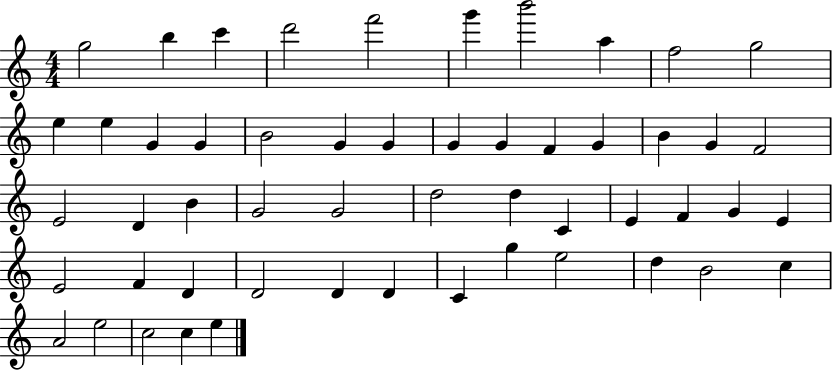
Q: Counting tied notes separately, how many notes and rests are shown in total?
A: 53